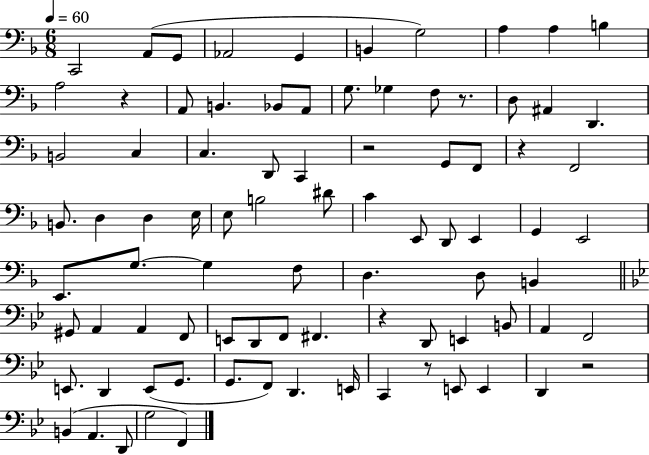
{
  \clef bass
  \numericTimeSignature
  \time 6/8
  \key f \major
  \tempo 4 = 60
  c,2 a,8( g,8 | aes,2 g,4 | b,4 g2) | a4 a4 b4 | \break a2 r4 | a,8 b,4. bes,8 a,8 | g8. ges4 f8 r8. | d8 ais,4 d,4. | \break b,2 c4 | c4. d,8 c,4 | r2 g,8 f,8 | r4 f,2 | \break b,8. d4 d4 e16 | e8 b2 dis'8 | c'4 e,8 d,8 e,4 | g,4 e,2 | \break e,8. g8.~ g4 f8 | d4. d8 b,4 | \bar "||" \break \key bes \major gis,8 a,4 a,4 f,8 | e,8 d,8 f,8 fis,4. | r4 d,8 e,4 b,8 | a,4 f,2 | \break e,8. d,4 e,8( g,8. | g,8. f,8) d,4. e,16 | c,4 r8 e,8 e,4 | d,4 r2 | \break b,4( a,4. d,8 | g2 f,4) | \bar "|."
}